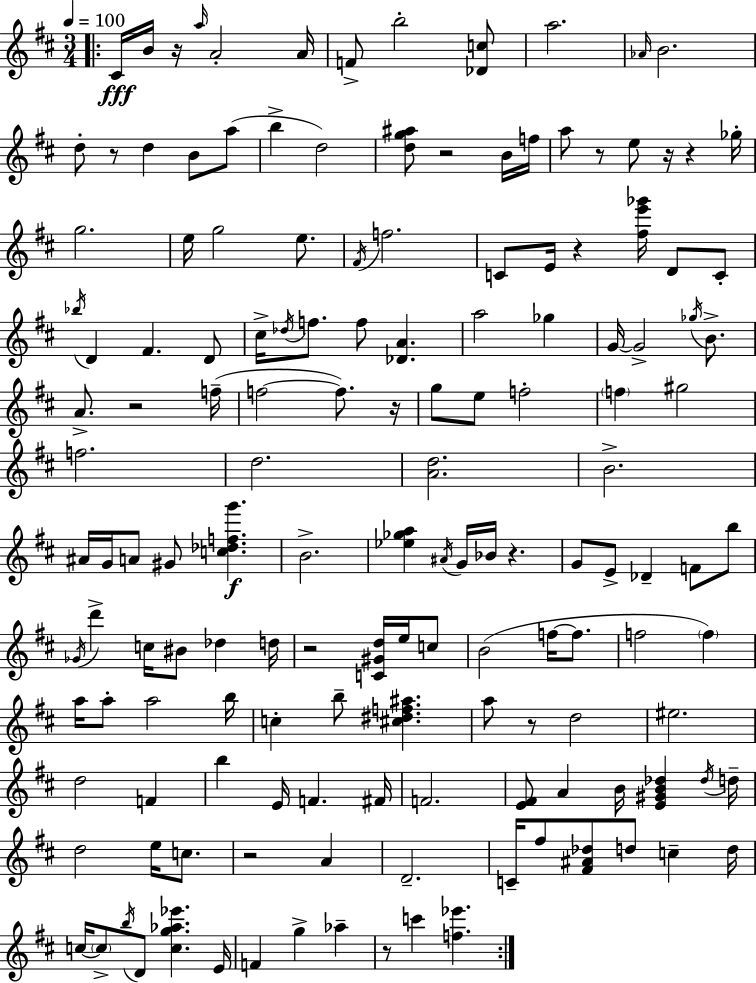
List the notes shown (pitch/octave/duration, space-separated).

C#4/s B4/s R/s {A5/s} A4/h A4/s F4/e B5/h [Db4,C5]/e A5/h. {Ab4/s} B4/h. D5/e R/e D5/q B4/e A5/e B5/q D5/h [D5,G5,A#5]/e R/h B4/s F5/s A5/e R/e E5/e R/s R/q Gb5/s G5/h. E5/s G5/h E5/e. {F#4/s} F5/h. C4/e E4/s R/q [F#5,E6,Gb6]/s D4/e C4/e {Bb5/s} D4/q F#4/q. D4/e C#5/s {Db5/s} F5/e. F5/e [Db4,A4]/q. A5/h Gb5/q G4/s G4/h {Gb5/s} B4/e. A4/e. R/h F5/s F5/h F5/e. R/s G5/e E5/e F5/h F5/q G#5/h F5/h. D5/h. [A4,D5]/h. B4/h. A#4/s G4/s A4/e G#4/e [C5,Db5,F5,G6]/q. B4/h. [Eb5,Gb5,A5]/q {A#4/s} G4/s Bb4/s R/q. G4/e E4/e Db4/q F4/e B5/e {Gb4/s} D6/q C5/s B#4/e Db5/q D5/s R/h [C4,G#4,D5]/s E5/s C5/e B4/h F5/s F5/e. F5/h F5/q A5/s A5/e A5/h B5/s C5/q B5/e [C#5,D#5,F5,A#5]/q. A5/e R/e D5/h E#5/h. D5/h F4/q B5/q E4/s F4/q. F#4/s F4/h. [E4,F#4]/e A4/q B4/s [E4,G#4,B4,Db5]/q {Db5/s} D5/s D5/h E5/s C5/e. R/h A4/q D4/h. C4/s F#5/e [F#4,A#4,Db5]/e D5/e C5/q D5/s C5/s C5/e {B5/s} D4/e [C5,G5,Ab5,Eb6]/q. E4/s F4/q G5/q Ab5/q R/e C6/q [F5,Eb6]/q.